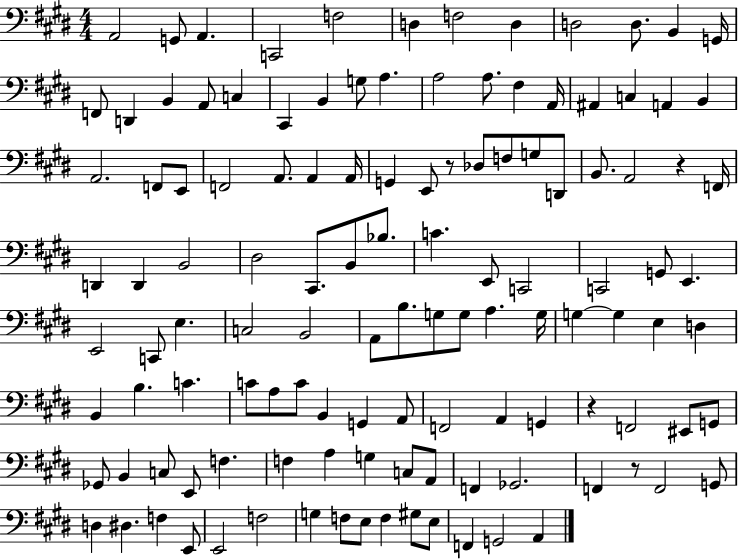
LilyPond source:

{
  \clef bass
  \numericTimeSignature
  \time 4/4
  \key e \major
  a,2 g,8 a,4. | c,2 f2 | d4 f2 d4 | d2 d8. b,4 g,16 | \break f,8 d,4 b,4 a,8 c4 | cis,4 b,4 g8 a4. | a2 a8. fis4 a,16 | ais,4 c4 a,4 b,4 | \break a,2. f,8 e,8 | f,2 a,8. a,4 a,16 | g,4 e,8 r8 des8 f8 g8 d,8 | b,8. a,2 r4 f,16 | \break d,4 d,4 b,2 | dis2 cis,8. b,8 bes8. | c'4. e,8 c,2 | c,2 g,8 e,4. | \break e,2 c,8 e4. | c2 b,2 | a,8 b8. g8 g8 a4. g16 | g4~ g4 e4 d4 | \break b,4 b4. c'4. | c'8 a8 c'8 b,4 g,4 a,8 | f,2 a,4 g,4 | r4 f,2 eis,8 g,8 | \break ges,8 b,4 c8 e,8 f4. | f4 a4 g4 c8 a,8 | f,4 ges,2. | f,4 r8 f,2 g,8 | \break d4 dis4. f4 e,8 | e,2 f2 | g4 f8 e8 f4 gis8 e8 | f,4 g,2 a,4 | \break \bar "|."
}